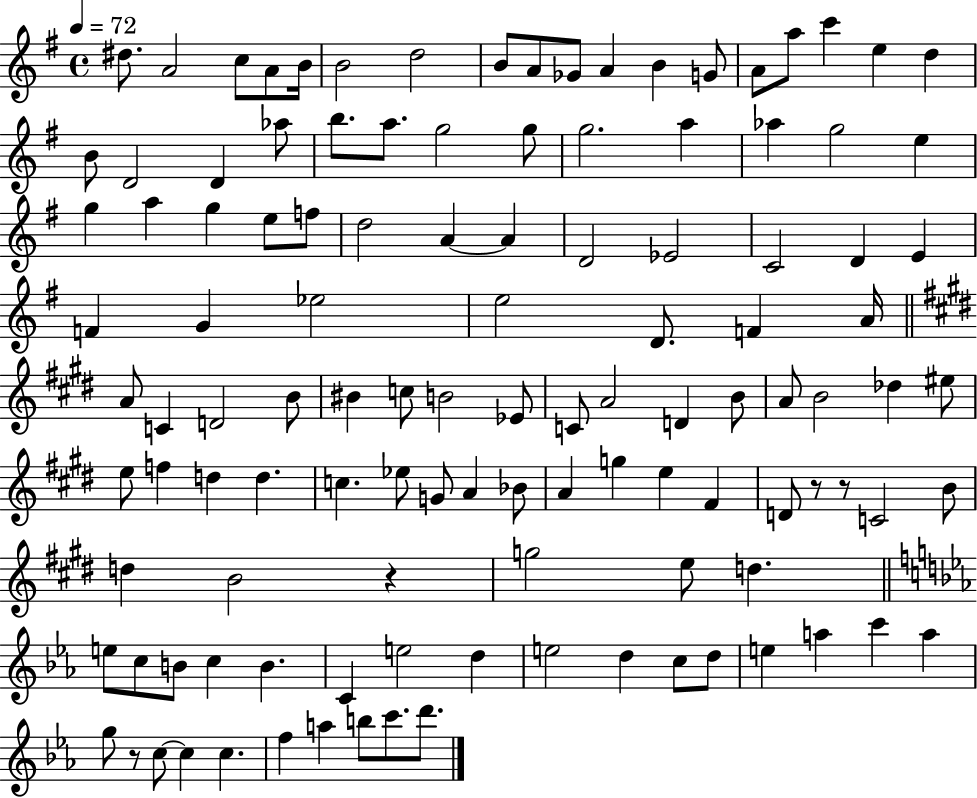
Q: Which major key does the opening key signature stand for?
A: G major